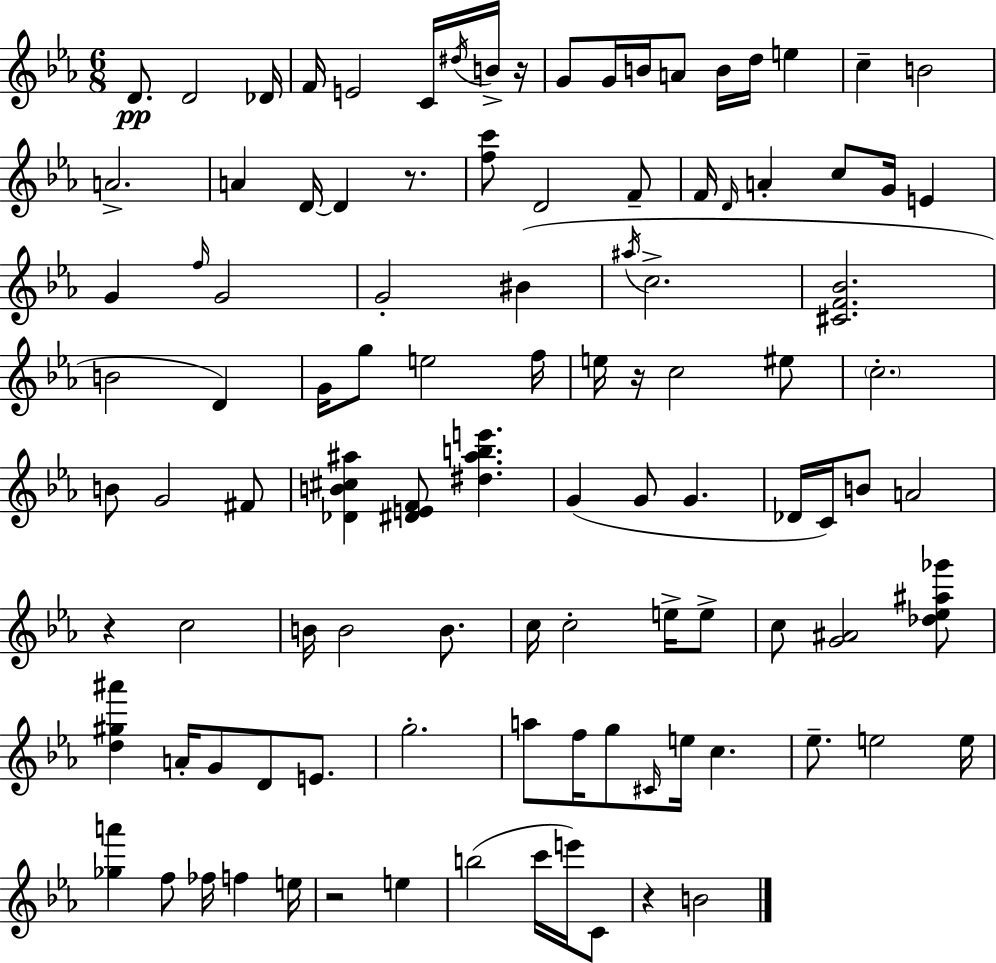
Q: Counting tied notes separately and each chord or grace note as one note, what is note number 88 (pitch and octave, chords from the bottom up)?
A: [Gb5,A6]